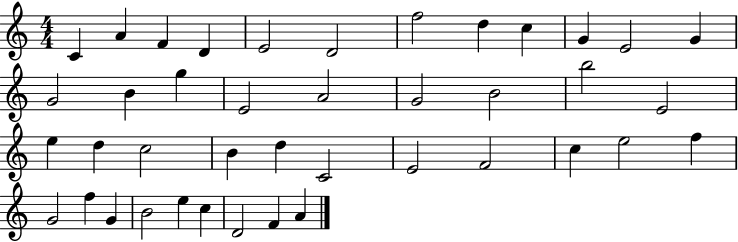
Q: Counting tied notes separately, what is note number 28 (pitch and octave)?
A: E4